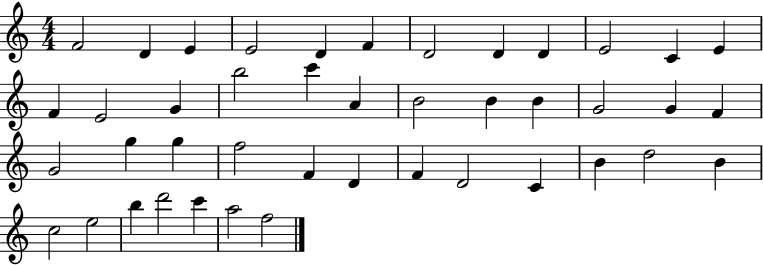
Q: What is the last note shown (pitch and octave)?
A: F5